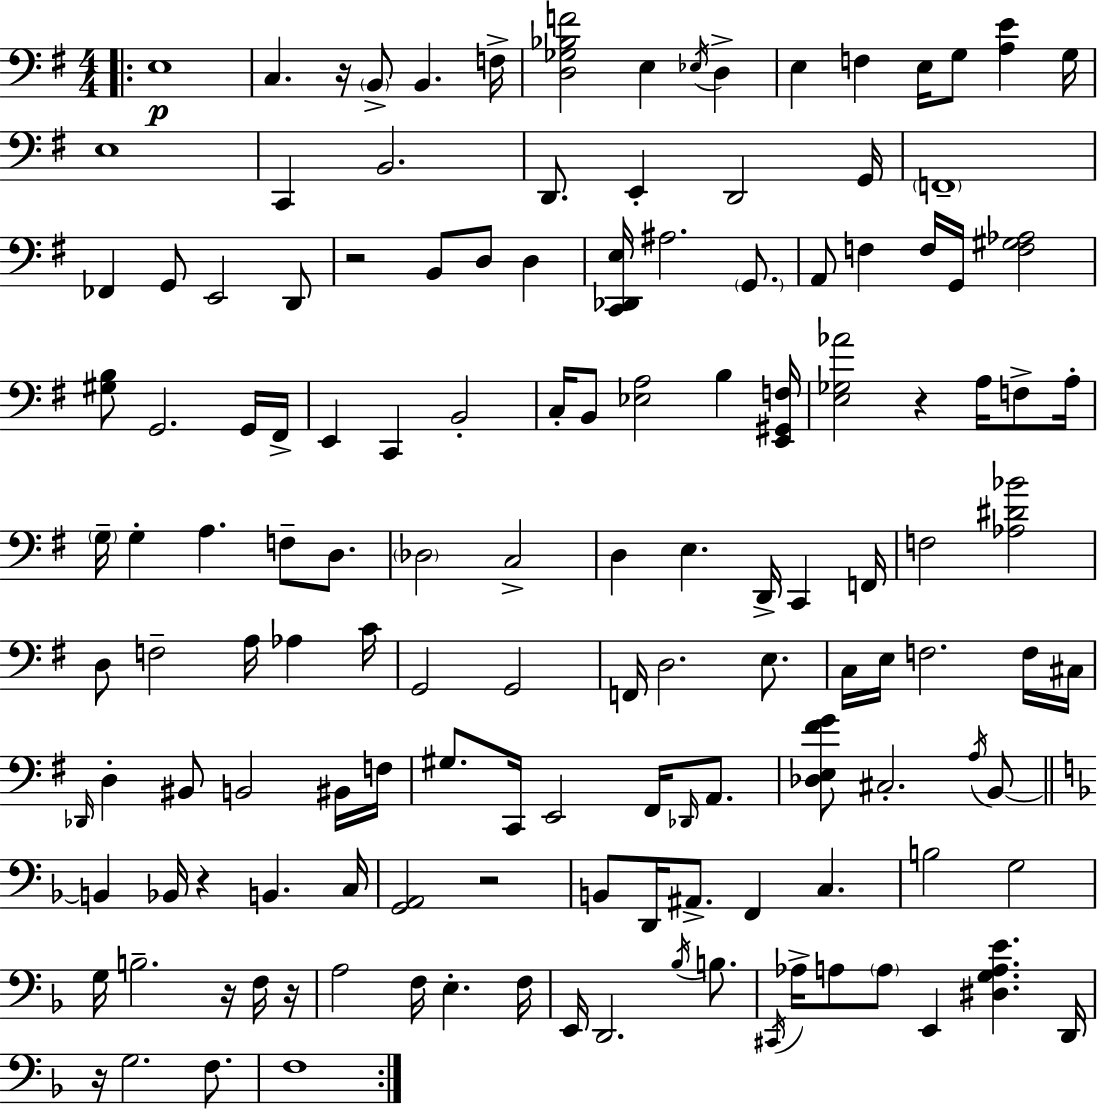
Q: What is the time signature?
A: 4/4